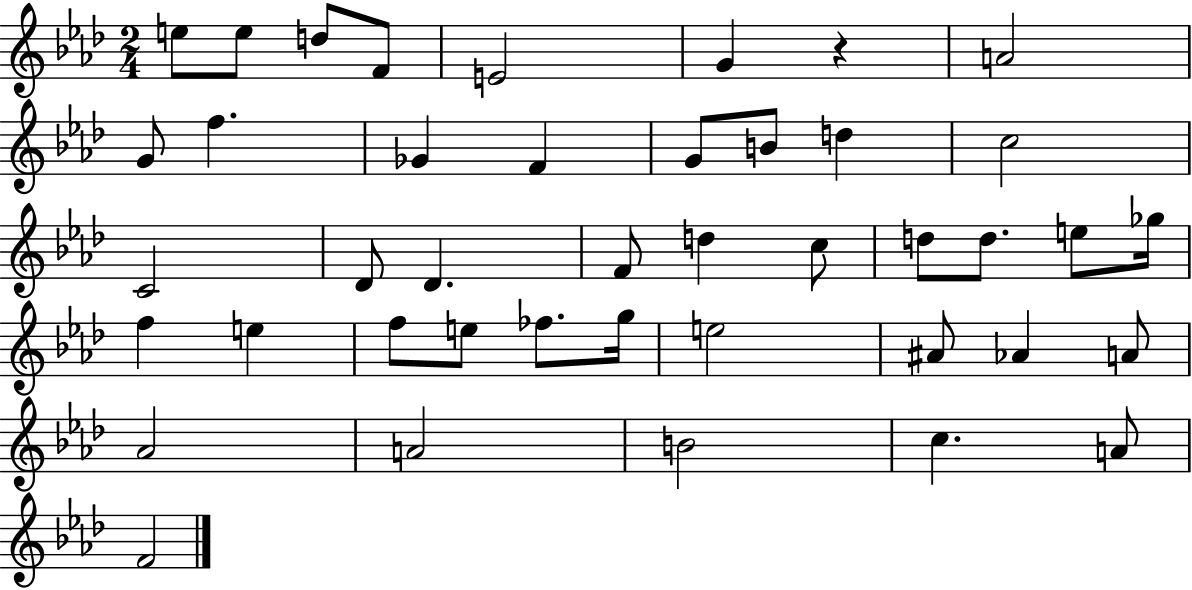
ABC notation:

X:1
T:
M:2/4
L:1/8
K:Ab
=e =e =d F | =E4 | G2 z2 | =A4 |
G f3 | _G2 F2 | G =B =d2 | c4 |
C4 | D D3 | F =d2 c | =d =d3/2 =e _g/2 |
f2 =e2 | f =e _f3/2 g/2 | =e4 | ^A _A2 =A |
A4 | =A4 | =B4 | c3 =A |
F4 |]